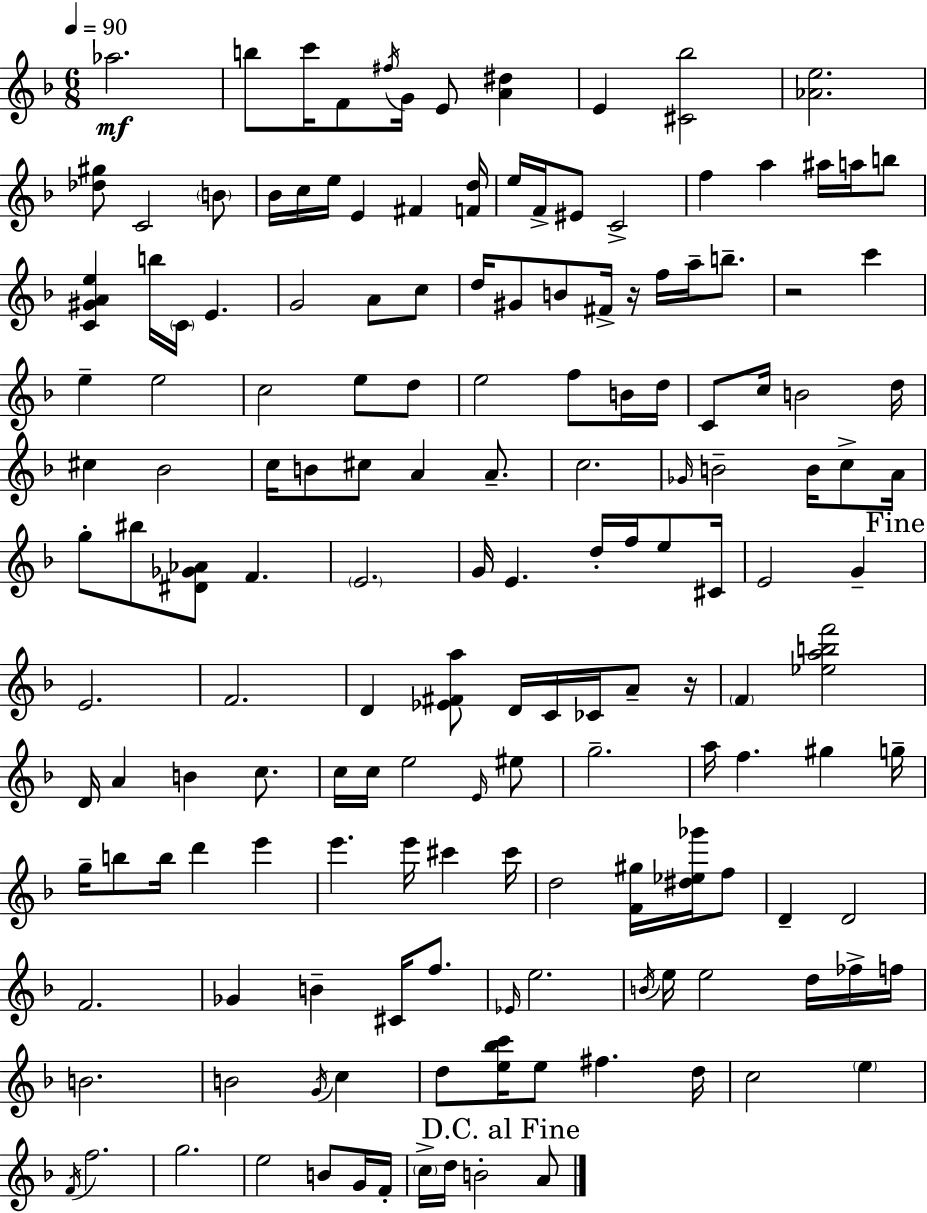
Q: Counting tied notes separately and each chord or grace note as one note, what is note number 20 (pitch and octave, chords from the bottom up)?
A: [F4,D5]